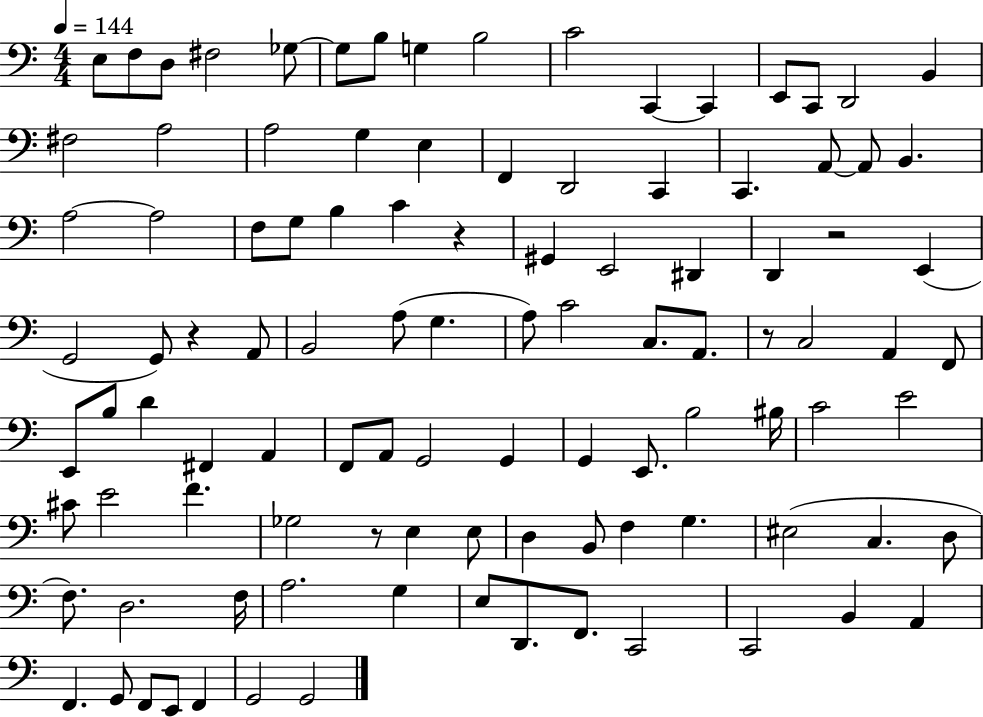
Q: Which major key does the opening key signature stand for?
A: C major